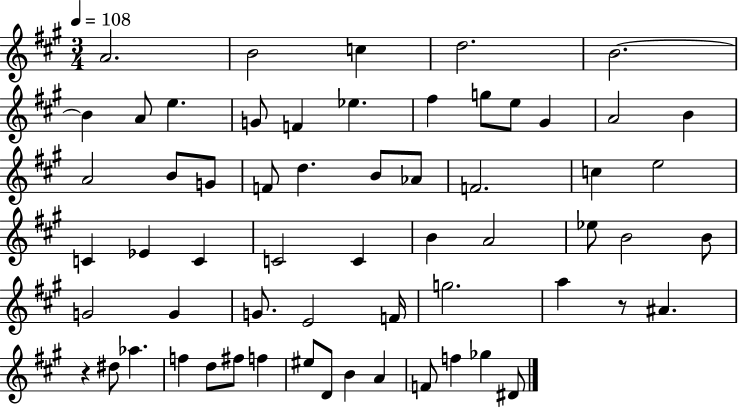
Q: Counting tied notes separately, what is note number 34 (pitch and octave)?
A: A4